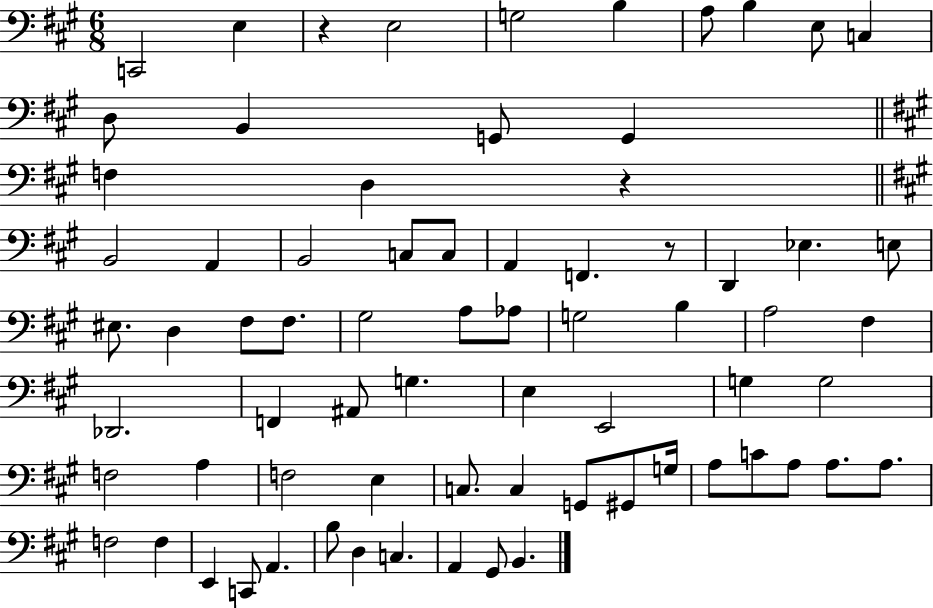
{
  \clef bass
  \numericTimeSignature
  \time 6/8
  \key a \major
  c,2 e4 | r4 e2 | g2 b4 | a8 b4 e8 c4 | \break d8 b,4 g,8 g,4 | \bar "||" \break \key a \major f4 d4 r4 | \bar "||" \break \key a \major b,2 a,4 | b,2 c8 c8 | a,4 f,4. r8 | d,4 ees4. e8 | \break eis8. d4 fis8 fis8. | gis2 a8 aes8 | g2 b4 | a2 fis4 | \break des,2. | f,4 ais,8 g4. | e4 e,2 | g4 g2 | \break f2 a4 | f2 e4 | c8. c4 g,8 gis,8 g16 | a8 c'8 a8 a8. a8. | \break f2 f4 | e,4 c,8 a,4. | b8 d4 c4. | a,4 gis,8 b,4. | \break \bar "|."
}